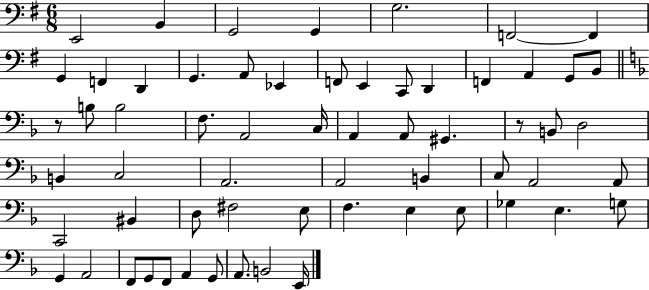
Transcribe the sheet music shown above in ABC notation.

X:1
T:
M:6/8
L:1/8
K:G clef=bass
E,,4 B,,2 | G,,4 G,,2 | G,6 | =F,,4- =F,,2 |
G,,2 =F,,2 D,,2 | G,,3 A,, _E,,2 | =F,, E,,2 C,, D,,2 | =F,,2 A,,2 G,, B,, ||
K:Dm clef=bass
z =B, =B,4 | F,3/2 A,,4 C,/2 | A,,2 A,, ^G,,3 | z =B,, D,4 |
=B,,2 C,4 | A,,6 | A,,4 =B,,2 | C, A,,4 A,, |
C,,4 ^B,,2 | D, ^F,4 E, | F,3 E,2 E, | _G,2 E,3 =G, |
G,,2 A,,4 | F,, G,, F,, A,,2 G,, | A,,3/2 =B,,4 E,,/2 |]